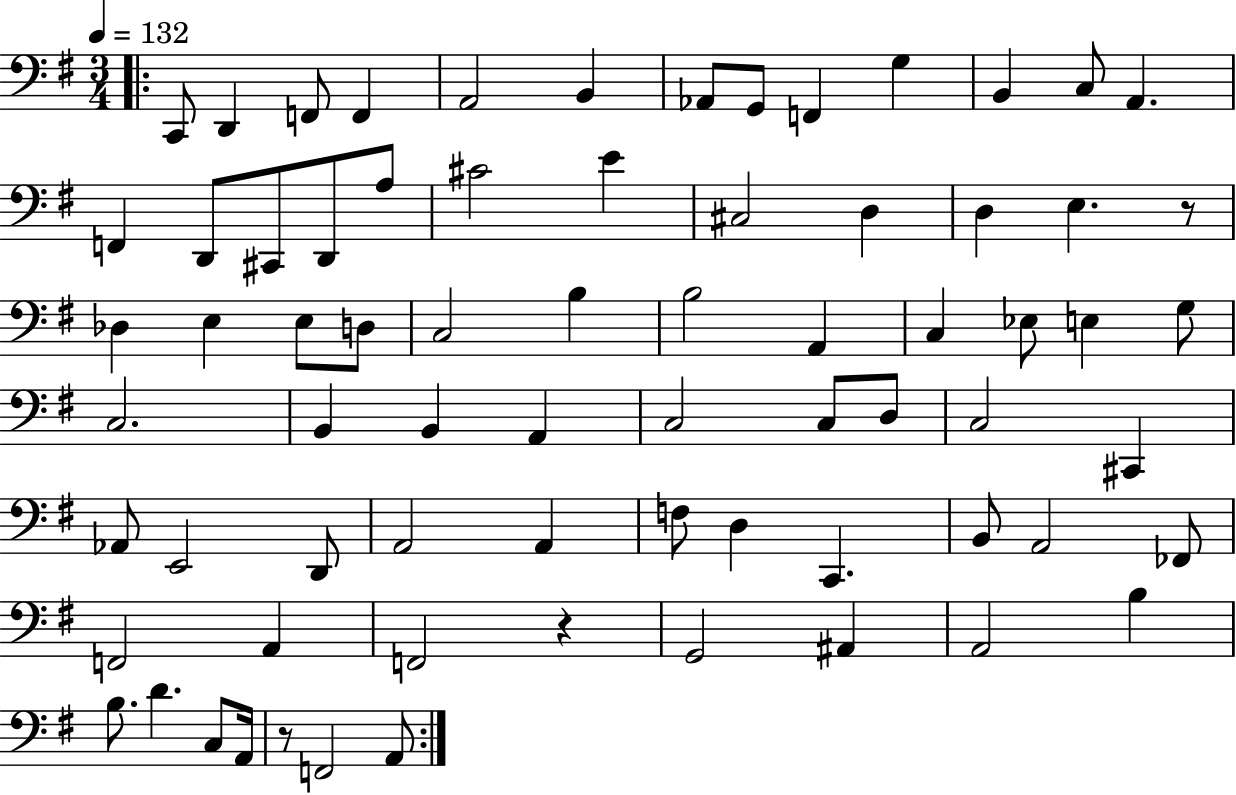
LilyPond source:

{
  \clef bass
  \numericTimeSignature
  \time 3/4
  \key g \major
  \tempo 4 = 132
  \repeat volta 2 { \bar ".|:" c,8 d,4 f,8 f,4 | a,2 b,4 | aes,8 g,8 f,4 g4 | b,4 c8 a,4. | \break f,4 d,8 cis,8 d,8 a8 | cis'2 e'4 | cis2 d4 | d4 e4. r8 | \break des4 e4 e8 d8 | c2 b4 | b2 a,4 | c4 ees8 e4 g8 | \break c2. | b,4 b,4 a,4 | c2 c8 d8 | c2 cis,4 | \break aes,8 e,2 d,8 | a,2 a,4 | f8 d4 c,4. | b,8 a,2 fes,8 | \break f,2 a,4 | f,2 r4 | g,2 ais,4 | a,2 b4 | \break b8. d'4. c8 a,16 | r8 f,2 a,8 | }
}